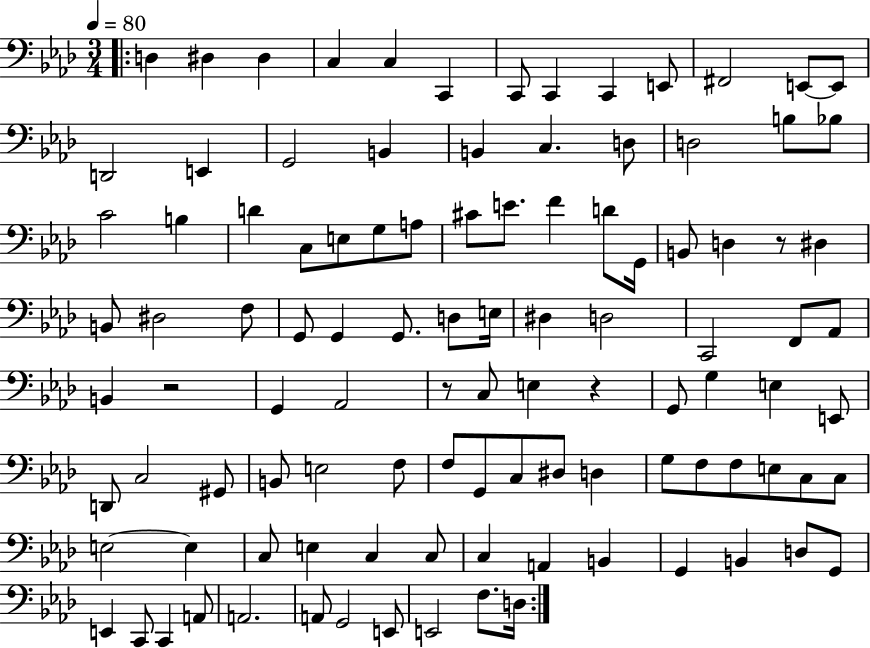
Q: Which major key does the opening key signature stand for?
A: Ab major